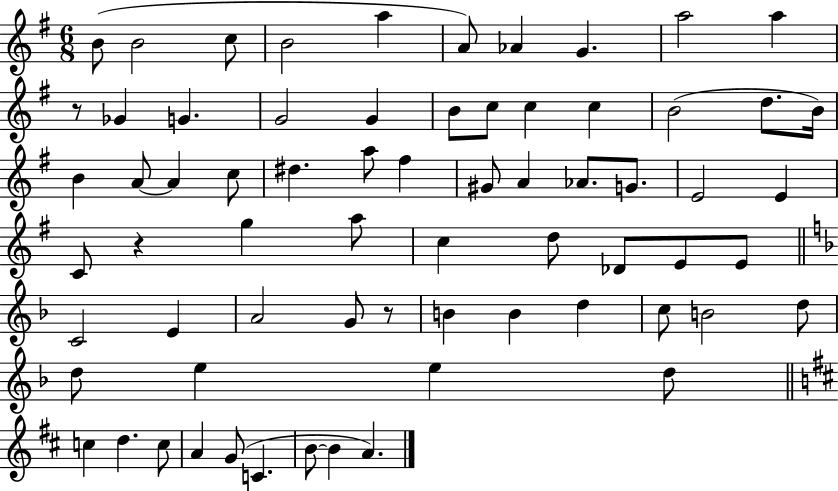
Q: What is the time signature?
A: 6/8